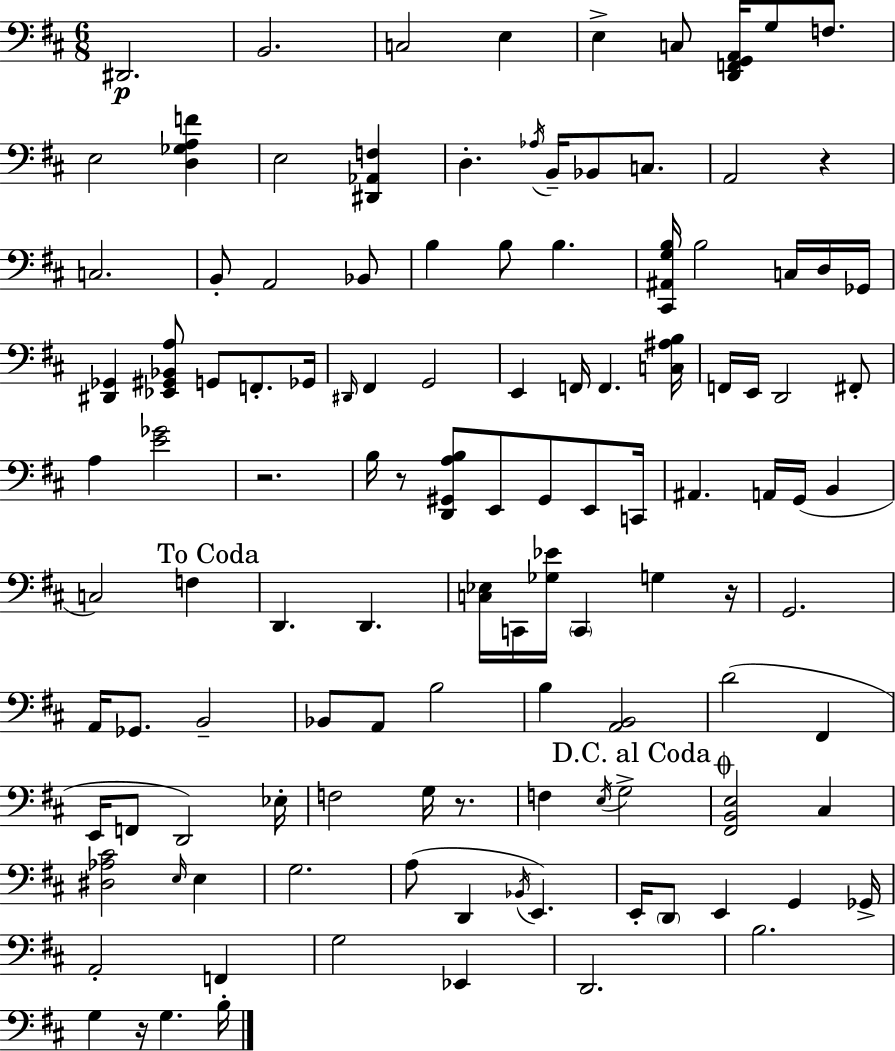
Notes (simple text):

D#2/h. B2/h. C3/h E3/q E3/q C3/e [D2,F2,G2,A2]/s G3/e F3/e. E3/h [D3,Gb3,A3,F4]/q E3/h [D#2,Ab2,F3]/q D3/q. {Ab3/s} B2/s Bb2/e C3/e. A2/h R/q C3/h. B2/e A2/h Bb2/e B3/q B3/e B3/q. [C#2,A#2,G3,B3]/s B3/h C3/s D3/s Gb2/s [D#2,Gb2]/q [Eb2,G#2,Bb2,A3]/e G2/e F2/e. Gb2/s {D#2/s} F#2/q G2/h E2/q F2/s F2/q. [C3,A#3,B3]/s F2/s E2/s D2/h F#2/e A3/q [E4,Gb4]/h R/h. B3/s R/e [D2,G#2,A3,B3]/e E2/e G#2/e E2/e C2/s A#2/q. A2/s G2/s B2/q C3/h F3/q D2/q. D2/q. [C3,Eb3]/s C2/s [Gb3,Eb4]/s C2/q G3/q R/s G2/h. A2/s Gb2/e. B2/h Bb2/e A2/e B3/h B3/q [A2,B2]/h D4/h F#2/q E2/s F2/e D2/h Eb3/s F3/h G3/s R/e. F3/q {E3/s} G3/h [F#2,B2,E3]/h C#3/q [D#3,Ab3,C#4]/h {E3/s} E3/q G3/h. A3/e D2/q {Bb2/s} E2/q. E2/s D2/e E2/q G2/q Gb2/s A2/h F2/q G3/h Eb2/q D2/h. B3/h. G3/q R/s G3/q. B3/s